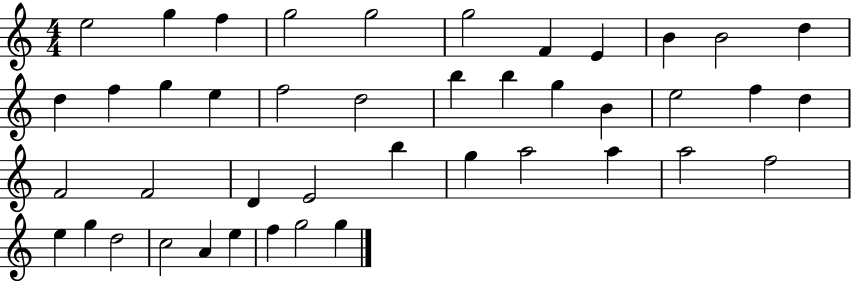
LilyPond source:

{
  \clef treble
  \numericTimeSignature
  \time 4/4
  \key c \major
  e''2 g''4 f''4 | g''2 g''2 | g''2 f'4 e'4 | b'4 b'2 d''4 | \break d''4 f''4 g''4 e''4 | f''2 d''2 | b''4 b''4 g''4 b'4 | e''2 f''4 d''4 | \break f'2 f'2 | d'4 e'2 b''4 | g''4 a''2 a''4 | a''2 f''2 | \break e''4 g''4 d''2 | c''2 a'4 e''4 | f''4 g''2 g''4 | \bar "|."
}